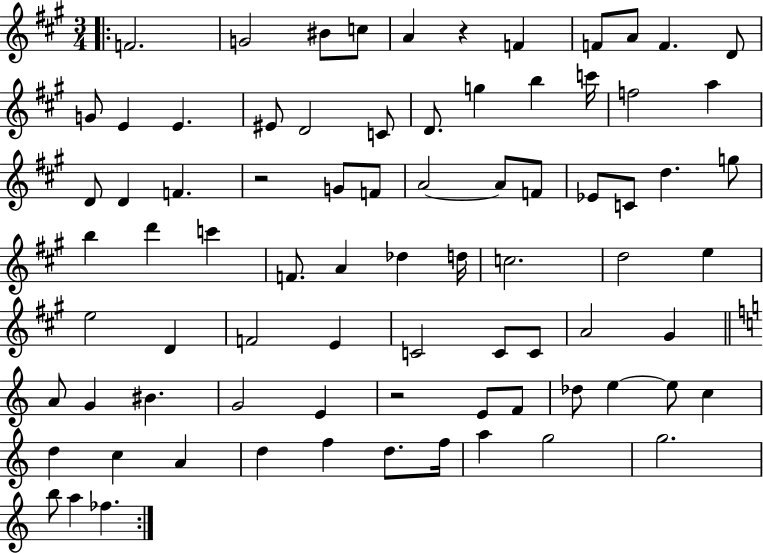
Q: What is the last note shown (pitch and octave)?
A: Fb5